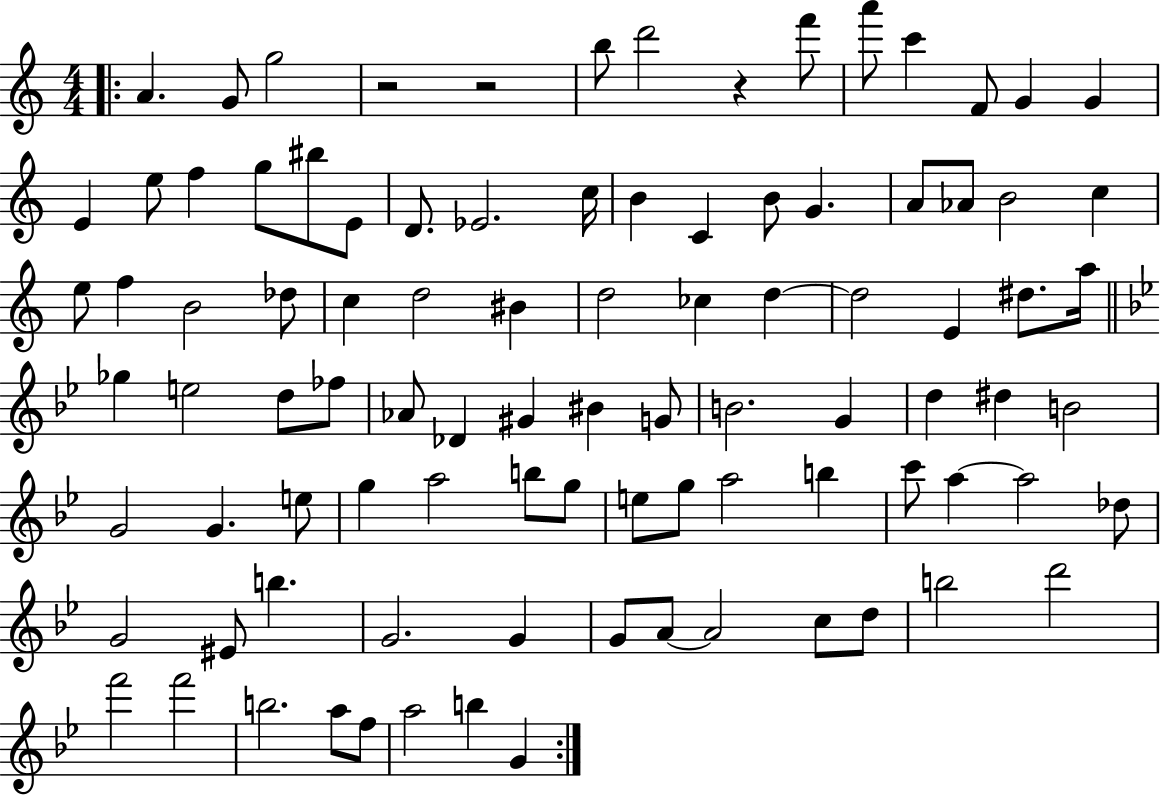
{
  \clef treble
  \numericTimeSignature
  \time 4/4
  \key c \major
  \repeat volta 2 { \bar ".|:" a'4. g'8 g''2 | r2 r2 | b''8 d'''2 r4 f'''8 | a'''8 c'''4 f'8 g'4 g'4 | \break e'4 e''8 f''4 g''8 bis''8 e'8 | d'8. ees'2. c''16 | b'4 c'4 b'8 g'4. | a'8 aes'8 b'2 c''4 | \break e''8 f''4 b'2 des''8 | c''4 d''2 bis'4 | d''2 ces''4 d''4~ | d''2 e'4 dis''8. a''16 | \break \bar "||" \break \key bes \major ges''4 e''2 d''8 fes''8 | aes'8 des'4 gis'4 bis'4 g'8 | b'2. g'4 | d''4 dis''4 b'2 | \break g'2 g'4. e''8 | g''4 a''2 b''8 g''8 | e''8 g''8 a''2 b''4 | c'''8 a''4~ a''2 des''8 | \break g'2 eis'8 b''4. | g'2. g'4 | g'8 a'8~ a'2 c''8 d''8 | b''2 d'''2 | \break f'''2 f'''2 | b''2. a''8 f''8 | a''2 b''4 g'4 | }
}